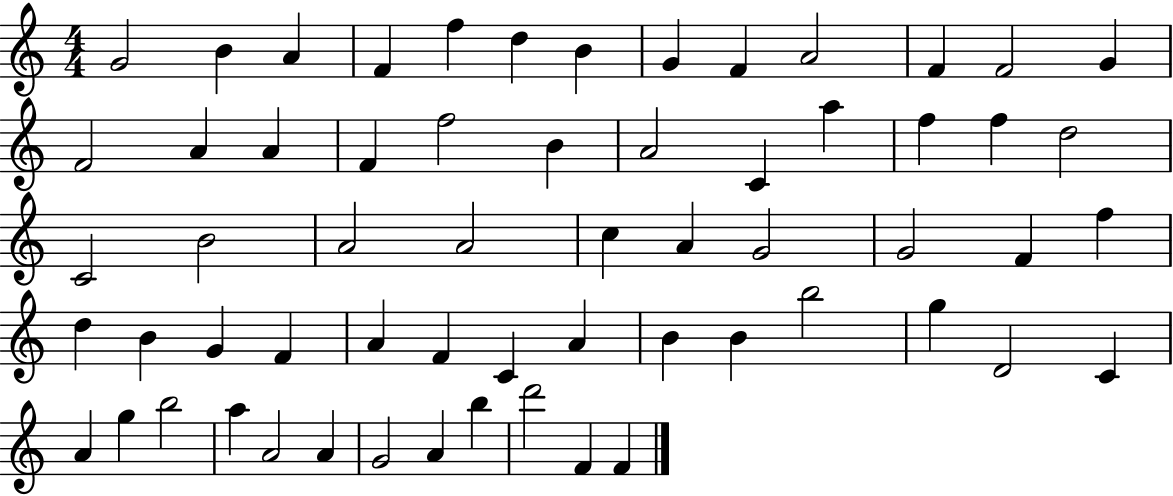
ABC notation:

X:1
T:
M:4/4
L:1/8
K:C
G4 B2 A2 | F2 f2 d2 B2 | G2 F2 A4 | F2 F4 G2 |
F4 A2 A2 | F2 f4 B2 | A4 C2 a2 | f2 f2 d4 |
C4 B4 | A4 A4 | c2 A2 G4 | G4 F2 f2 |
d2 B2 G2 F2 | A2 F2 C2 A2 | B2 B2 b4 | g2 D4 C2 |
A2 g2 b4 | a2 A4 A2 | G4 A2 b2 | d'4 F2 F2 |]